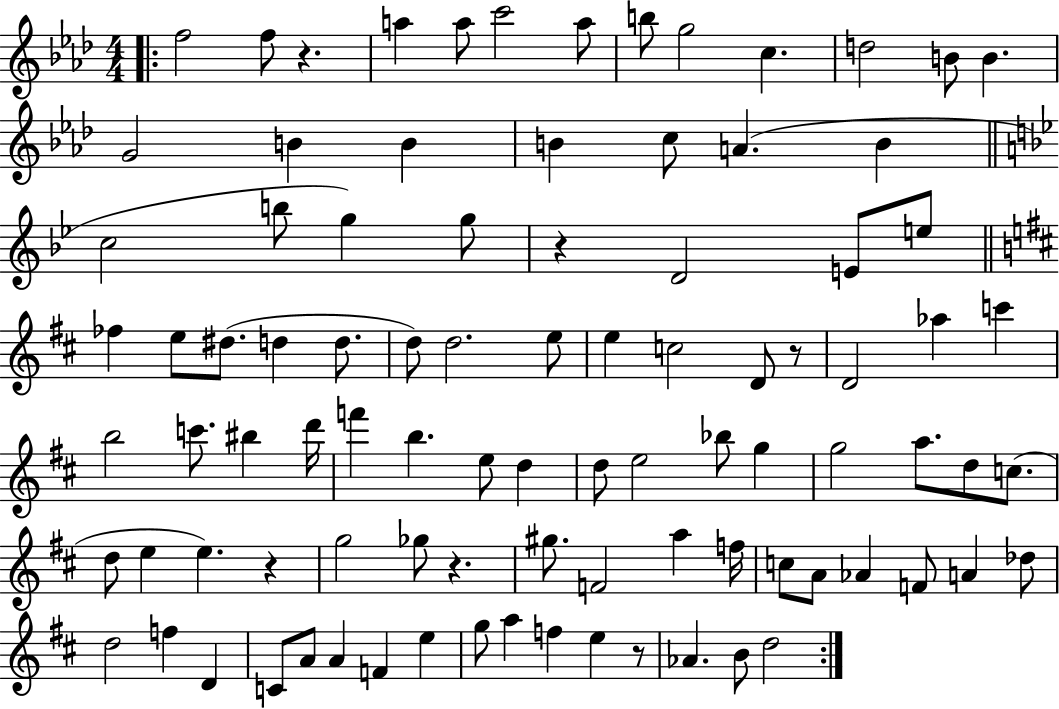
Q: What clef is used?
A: treble